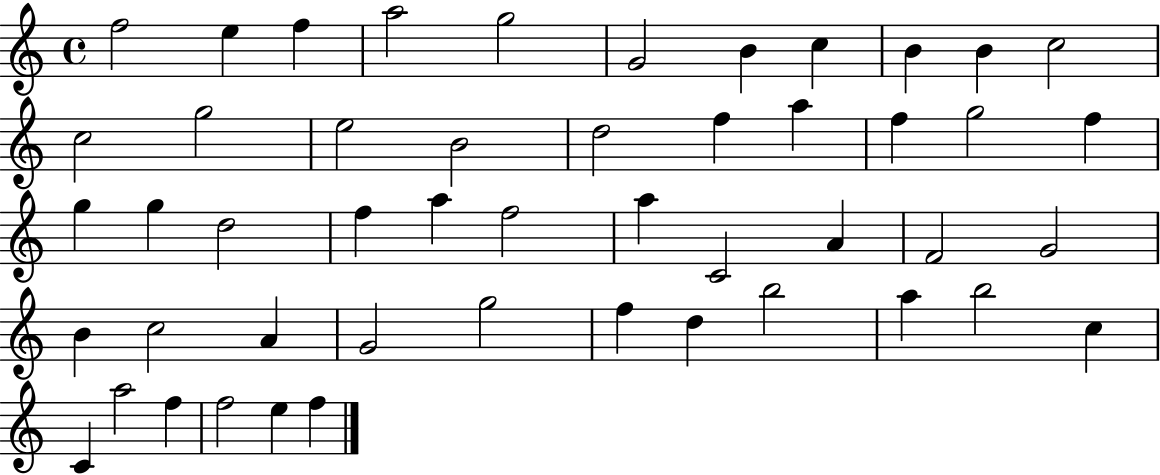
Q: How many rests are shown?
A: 0